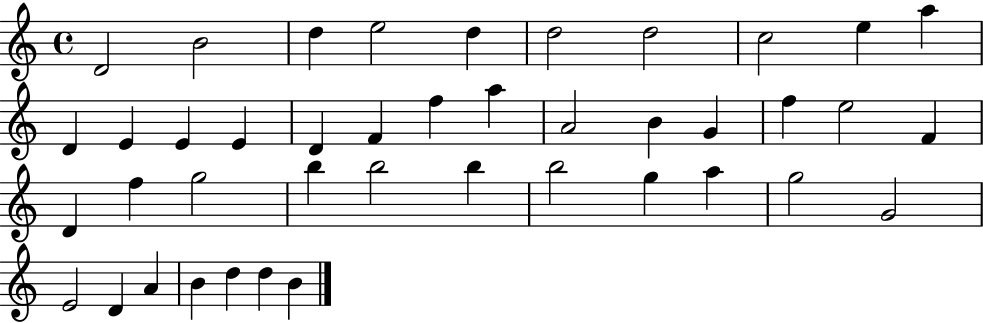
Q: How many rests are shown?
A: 0